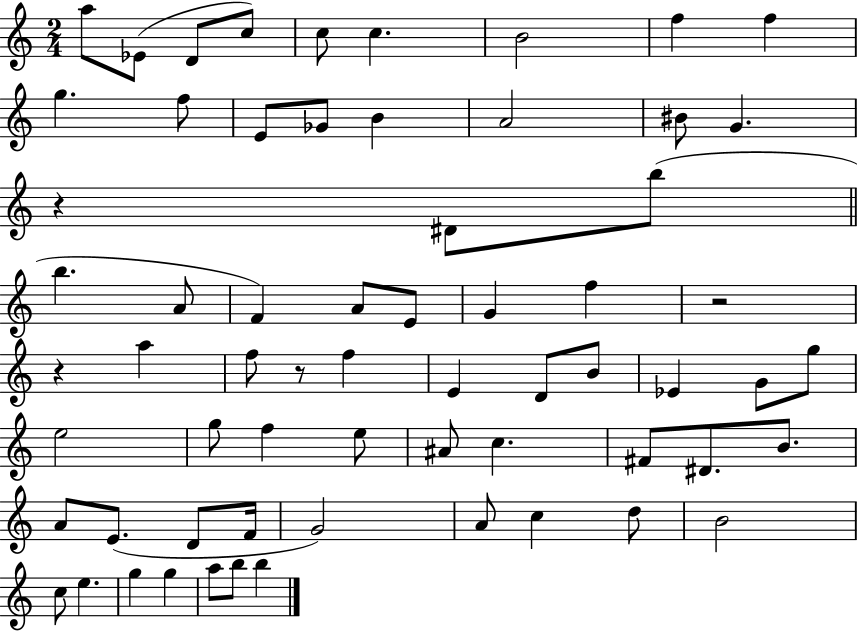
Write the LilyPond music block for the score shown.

{
  \clef treble
  \numericTimeSignature
  \time 2/4
  \key c \major
  a''8 ees'8( d'8 c''8) | c''8 c''4. | b'2 | f''4 f''4 | \break g''4. f''8 | e'8 ges'8 b'4 | a'2 | bis'8 g'4. | \break r4 dis'8 b''8( | \bar "||" \break \key c \major b''4. a'8 | f'4) a'8 e'8 | g'4 f''4 | r2 | \break r4 a''4 | f''8 r8 f''4 | e'4 d'8 b'8 | ees'4 g'8 g''8 | \break e''2 | g''8 f''4 e''8 | ais'8 c''4. | fis'8 dis'8. b'8. | \break a'8 e'8.( d'8 f'16 | g'2) | a'8 c''4 d''8 | b'2 | \break c''8 e''4. | g''4 g''4 | a''8 b''8 b''4 | \bar "|."
}